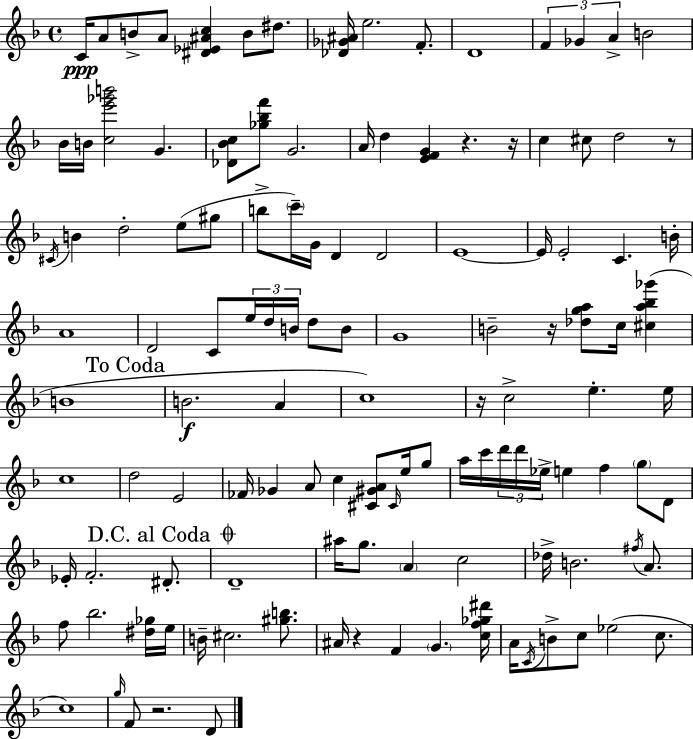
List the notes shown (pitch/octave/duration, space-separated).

C4/s A4/e B4/e A4/e [D#4,Eb4,A#4,C5]/q B4/e D#5/e. [Db4,Gb4,A#4]/s E5/h. F4/e. D4/w 3(F4/q Gb4/q A4/q) B4/h Bb4/s B4/s [C5,E6,Gb6,B6]/h G4/q. [Db4,Bb4,C5]/e [Gb5,Bb5,F6]/e G4/h. A4/s D5/q [E4,F4,G4]/q R/q. R/s C5/q C#5/e D5/h R/e {C#4/s} B4/q D5/h E5/e G#5/e B5/e C6/s G4/s D4/q D4/h E4/w E4/s E4/h C4/q. B4/s A4/w D4/h C4/e 3(E5/s D5/s B4/s) D5/e B4/e G4/w B4/h R/s [Db5,G5,A5]/e C5/s [C#5,A5,Bb5,Gb6]/q B4/w B4/h. A4/q C5/w R/s C5/h E5/q. E5/s C5/w D5/h E4/h Fb4/s Gb4/q A4/e C5/q [C#4,G#4,A4]/e {C#4/s} E5/s G5/e A5/s C6/s 3(D6/s D6/s Eb5/s) E5/q F5/q G5/e D4/e Eb4/s F4/h. D#4/e. D4/w A#5/s G5/e. A4/q C5/h Db5/s B4/h. {F#5/s} A4/e. F5/e Bb5/h. [D#5,Gb5]/s E5/s B4/s C#5/h. [G#5,B5]/e. A#4/s R/q F4/q G4/q. [C5,F5,Gb5,D#6]/s A4/s {C4/s} B4/e C5/e Eb5/h C5/e. C5/w {G5/s} F4/e R/h. D4/e